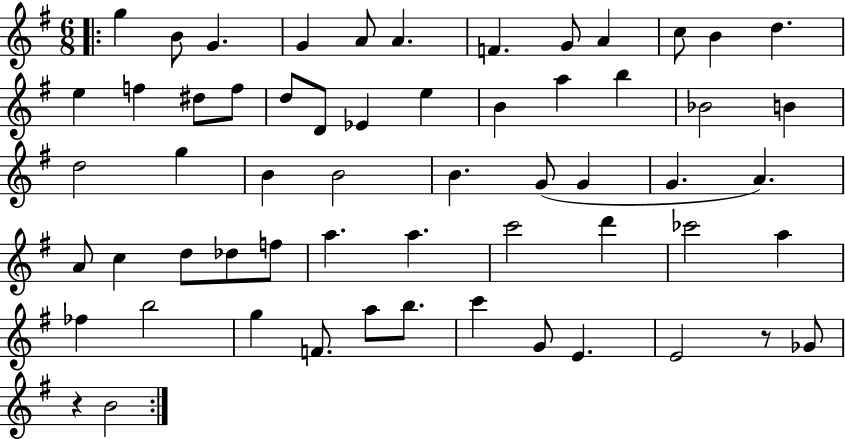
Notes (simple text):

G5/q B4/e G4/q. G4/q A4/e A4/q. F4/q. G4/e A4/q C5/e B4/q D5/q. E5/q F5/q D#5/e F5/e D5/e D4/e Eb4/q E5/q B4/q A5/q B5/q Bb4/h B4/q D5/h G5/q B4/q B4/h B4/q. G4/e G4/q G4/q. A4/q. A4/e C5/q D5/e Db5/e F5/e A5/q. A5/q. C6/h D6/q Cb6/h A5/q Fb5/q B5/h G5/q F4/e. A5/e B5/e. C6/q G4/e E4/q. E4/h R/e Gb4/e R/q B4/h